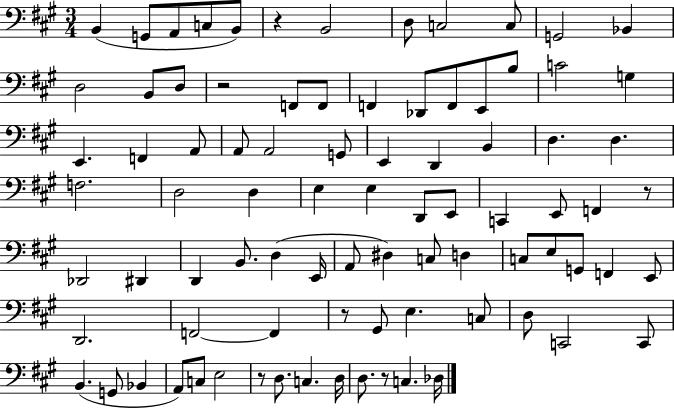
B2/q G2/e A2/e C3/e B2/e R/q B2/h D3/e C3/h C3/e G2/h Bb2/q D3/h B2/e D3/e R/h F2/e F2/e F2/q Db2/e F2/e E2/e B3/e C4/h G3/q E2/q. F2/q A2/e A2/e A2/h G2/e E2/q D2/q B2/q D3/q. D3/q. F3/h. D3/h D3/q E3/q E3/q D2/e E2/e C2/q E2/e F2/q R/e Db2/h D#2/q D2/q B2/e. D3/q E2/s A2/e D#3/q C3/e D3/q C3/e E3/e G2/e F2/q E2/e D2/h. F2/h F2/q R/e G#2/e E3/q. C3/e D3/e C2/h C2/e B2/q. G2/e Bb2/q A2/e C3/e E3/h R/e D3/e. C3/q. D3/s D3/e. R/e C3/q. Db3/s